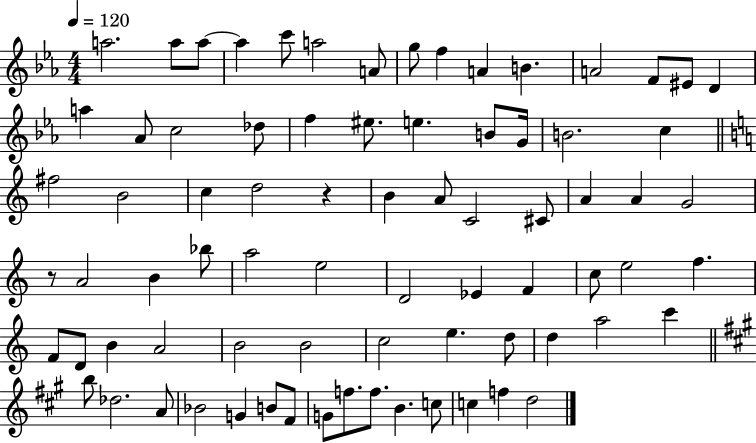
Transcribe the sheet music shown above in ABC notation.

X:1
T:
M:4/4
L:1/8
Q:1/4=120
K:Eb
=a6 =a =a- | =a2 c' =a4 =A | g f2 =A2 =B3 | =A4 F ^E D2 |
=a2 _A c4 _d | f2 ^e3/2 =e3 =B G/2 | =B6 c2 ||
K:C
^f4 B4 | c2 d4 z2 | B2 A C4 ^C | A2 A2 G4 |
z A4 B2 _b | a4 e4 | D4 _E2 F2 | c e4 f3 |
F D B2 A4 | B4 B4 | c4 e3 d | d2 a4 c'2 ||
K:A
b _d6 A | _B4 =G2 =B F | =G =f3/2 =f3/2 B3 =c | =c2 =f2 d4 |]